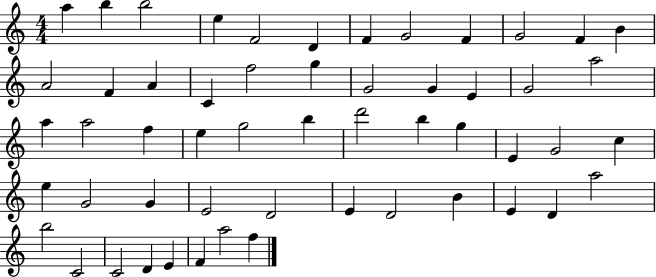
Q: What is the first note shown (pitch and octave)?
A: A5